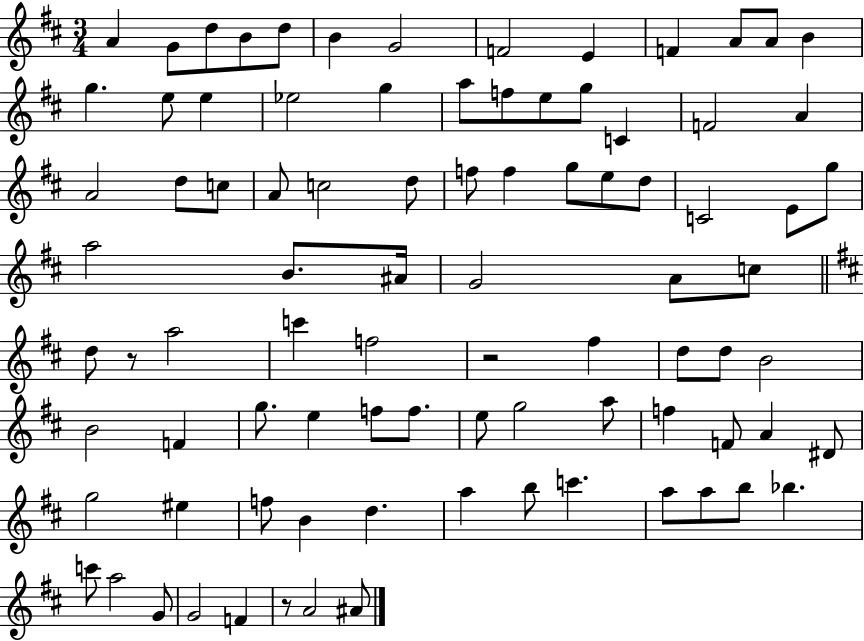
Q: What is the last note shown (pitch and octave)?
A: A#4